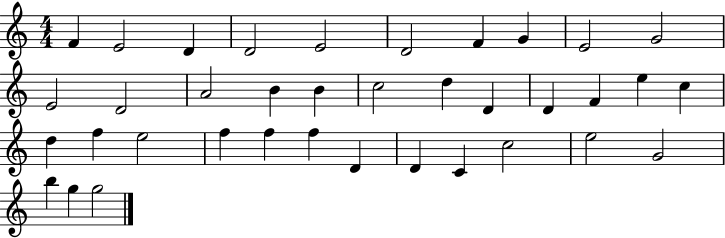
X:1
T:
M:4/4
L:1/8
K:C
F2 E4 D2 | D4 E4 | D4 F2 G2 | E4 G4 |
E4 D4 | A4 B2 B2 | c4 d2 D2 | D2 F2 e2 c2 |
d2 f2 e4 | f2 f2 f2 D2 | D2 C2 c4 | e4 G4 |
b2 g2 g4 |]